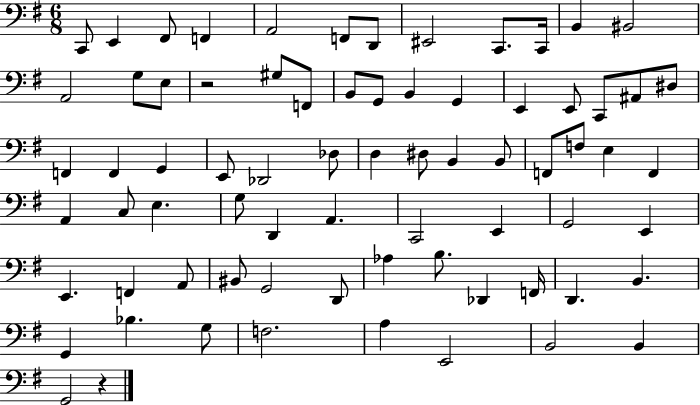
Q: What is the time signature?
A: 6/8